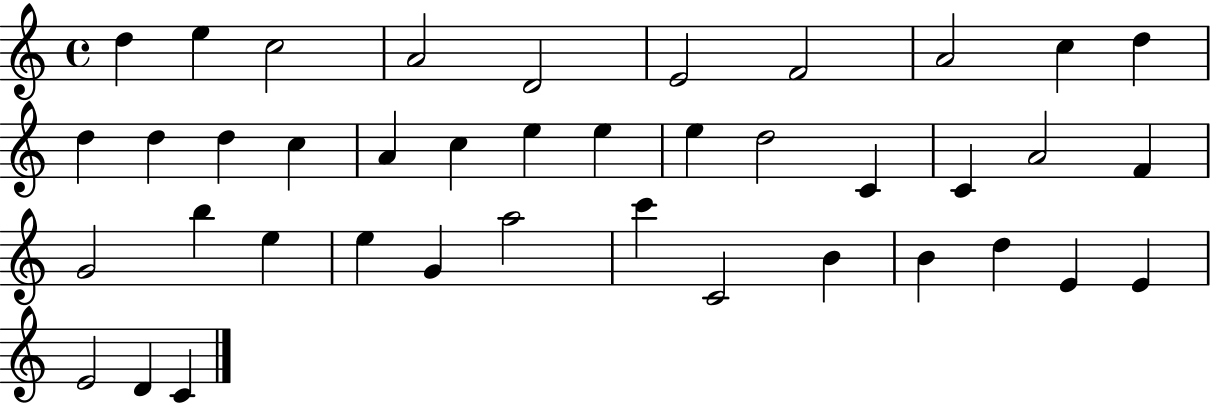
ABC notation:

X:1
T:
M:C
L:1/8
K:C
d2 e2 c4 | A4 D4 | E4 F4 | A4 c2 d2 |
d2 d2 d2 c2 | A2 c2 e2 e2 | e2 d4 C2 | C2 A4 F2 |
G4 b2 e2 | e2 G2 a4 | c'2 C4 B2 | B2 d2 E2 E2 |
E4 D2 C2 |]